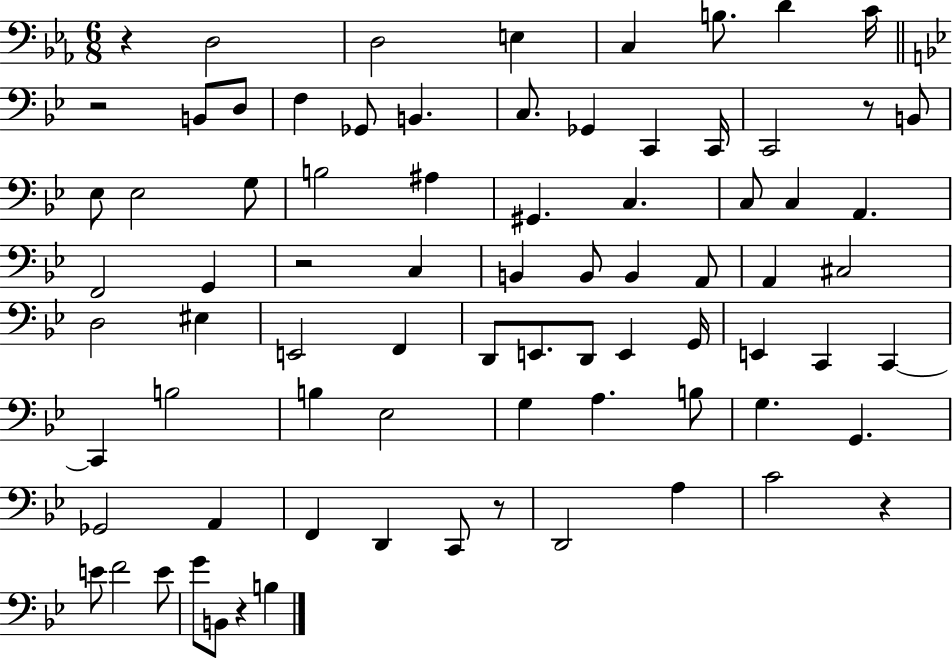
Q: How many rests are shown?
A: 7